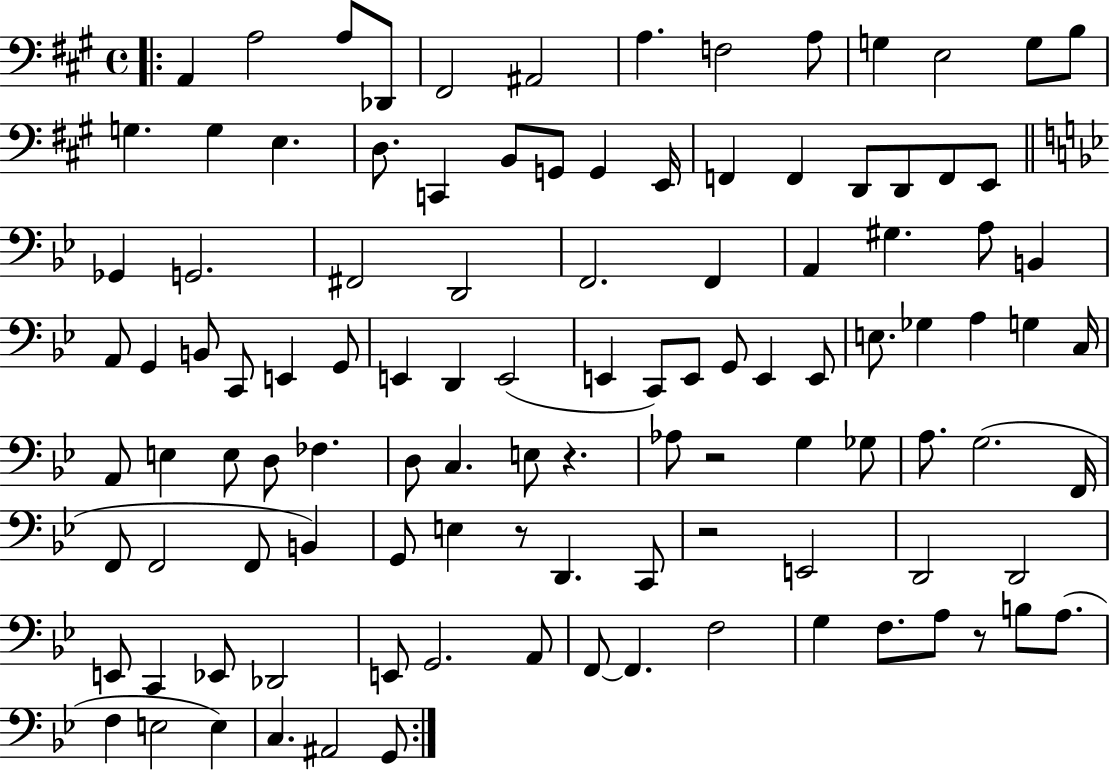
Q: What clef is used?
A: bass